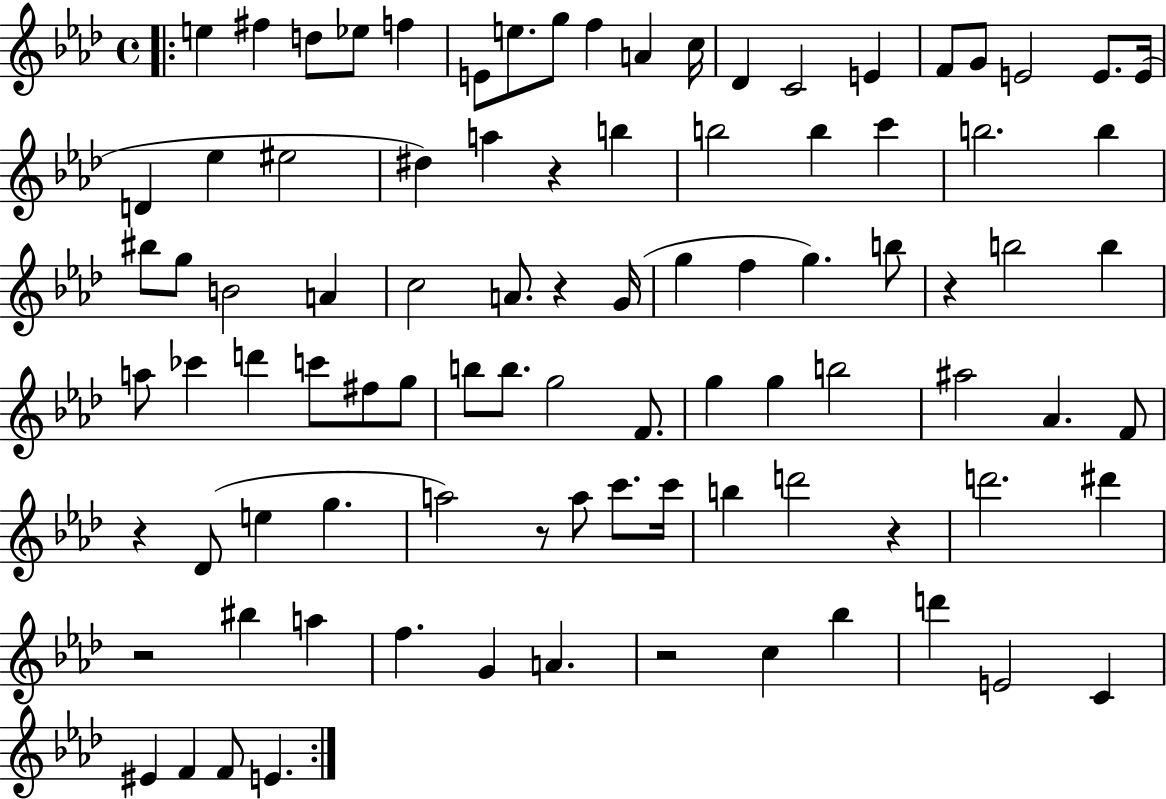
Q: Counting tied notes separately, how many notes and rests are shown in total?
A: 92